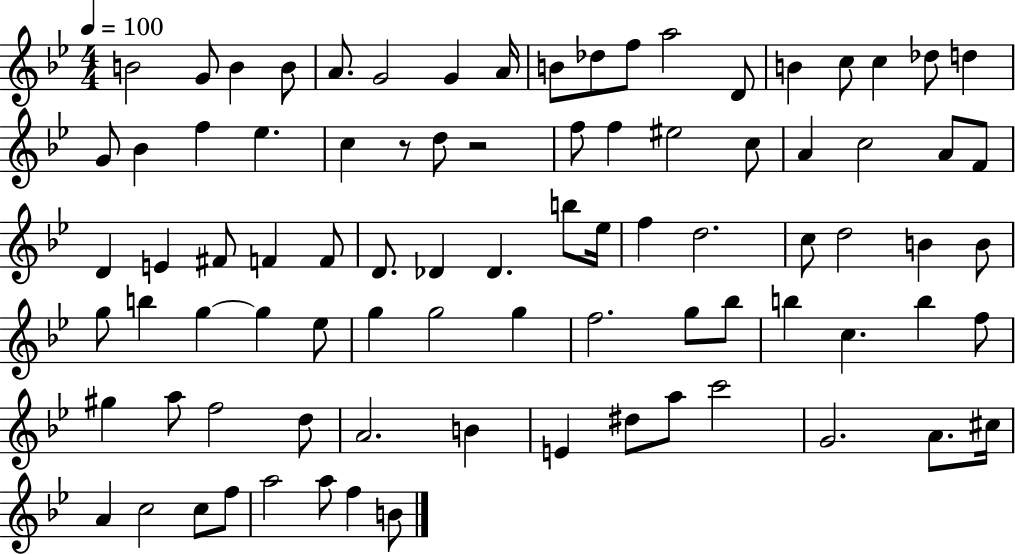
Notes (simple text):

B4/h G4/e B4/q B4/e A4/e. G4/h G4/q A4/s B4/e Db5/e F5/e A5/h D4/e B4/q C5/e C5/q Db5/e D5/q G4/e Bb4/q F5/q Eb5/q. C5/q R/e D5/e R/h F5/e F5/q E#5/h C5/e A4/q C5/h A4/e F4/e D4/q E4/q F#4/e F4/q F4/e D4/e. Db4/q Db4/q. B5/e Eb5/s F5/q D5/h. C5/e D5/h B4/q B4/e G5/e B5/q G5/q G5/q Eb5/e G5/q G5/h G5/q F5/h. G5/e Bb5/e B5/q C5/q. B5/q F5/e G#5/q A5/e F5/h D5/e A4/h. B4/q E4/q D#5/e A5/e C6/h G4/h. A4/e. C#5/s A4/q C5/h C5/e F5/e A5/h A5/e F5/q B4/e